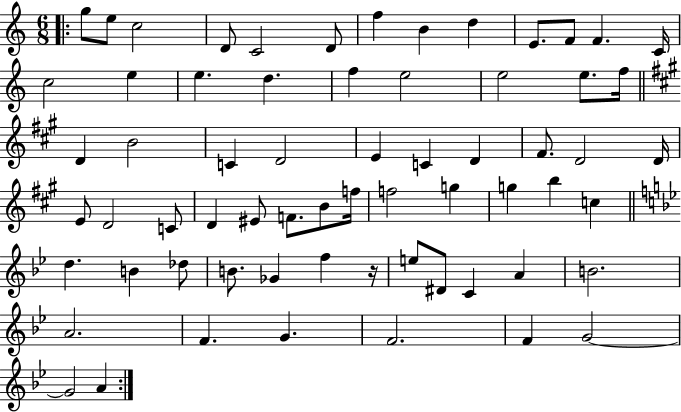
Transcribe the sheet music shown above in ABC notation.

X:1
T:
M:6/8
L:1/8
K:C
|: g e c4 | D C4 D | f2 B2 d2 | E3/2 F F3 C/2 |
c4 e2 | e3 d3 | f2 e4 | e4 e3/2 f/2 ||
K:A
D2 B4 | =C2 D4 | E2 =C2 D2 | F3/2 D4 D/2 |
E D4 =C | D2 ^E =F3/2 B =f/2 | =f4 =g2 | =g2 b2 =c2 ||
K:Bb
d3 =B2 _d | =B3/2 _G2 f2 z/2 | =e ^D C2 A2 | =B6 |
A6 | F3 G3 | F6 | F2 G4- |
G4 A2 :|